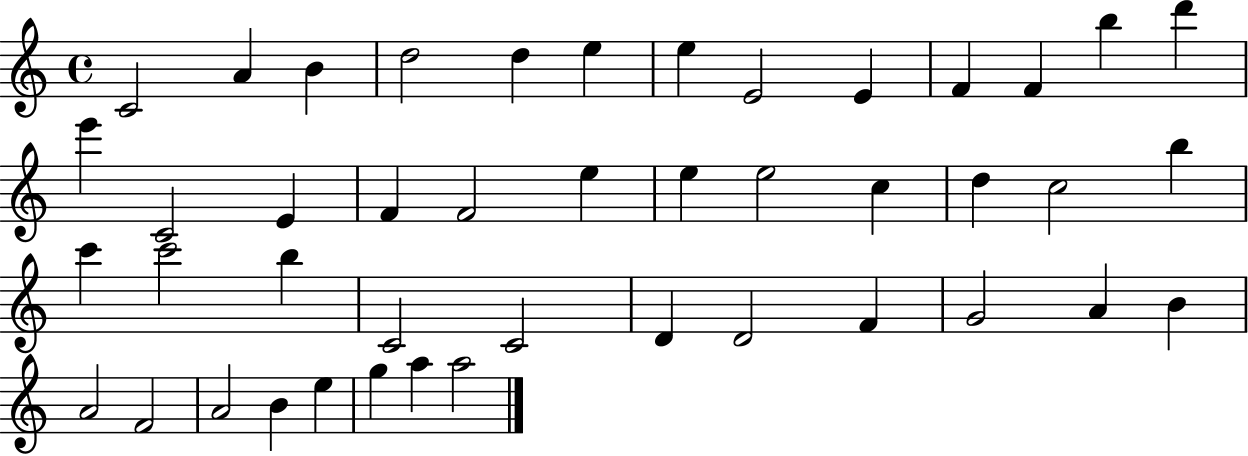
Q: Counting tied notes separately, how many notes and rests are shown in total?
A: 44